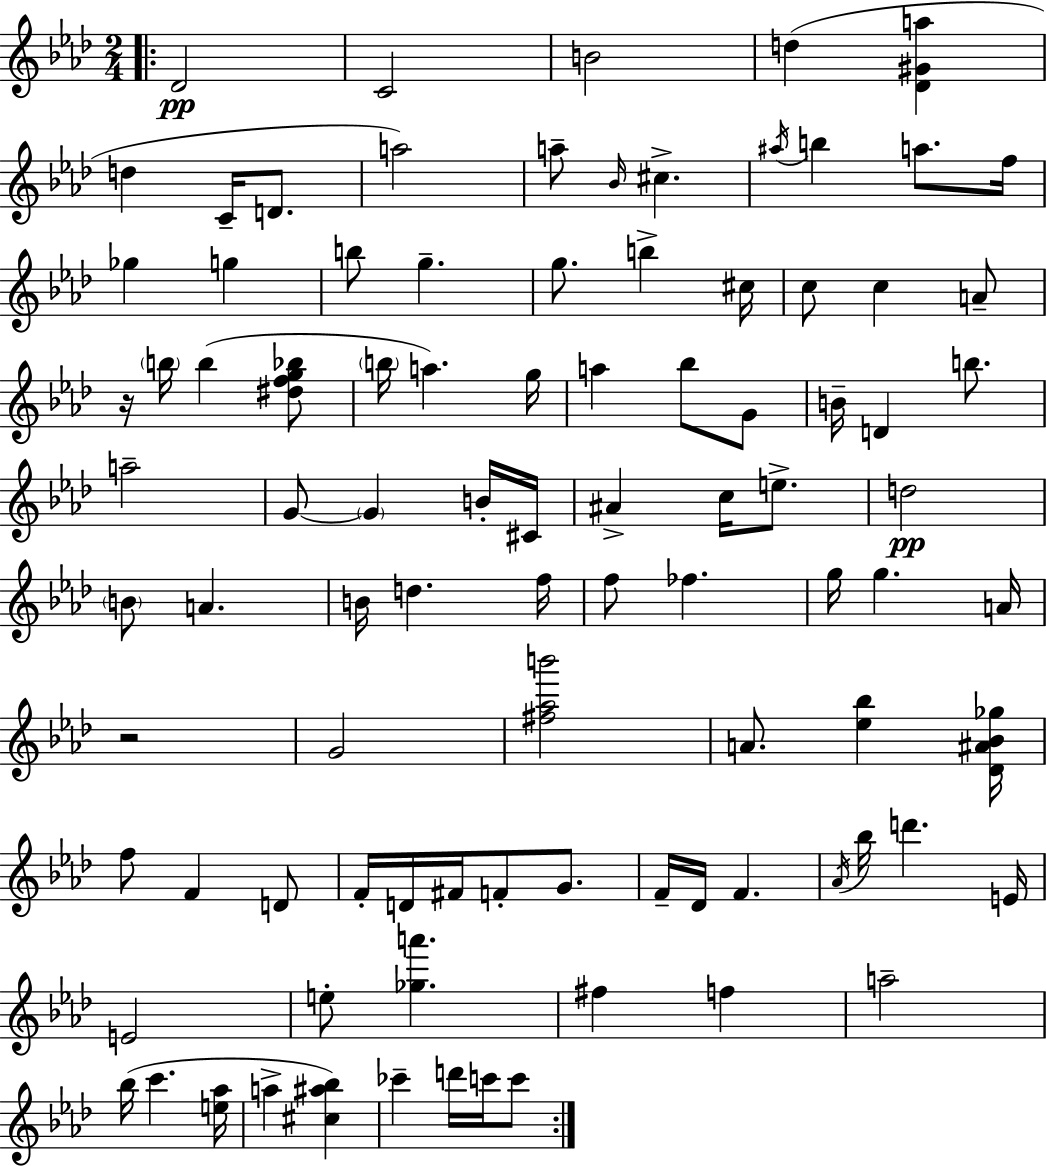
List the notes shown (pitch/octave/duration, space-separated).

Db4/h C4/h B4/h D5/q [Db4,G#4,A5]/q D5/q C4/s D4/e. A5/h A5/e {Bb4/s} C#5/q. {A#5/s} B5/q A5/e. F5/s Gb5/q G5/q B5/e G5/q. G5/e. B5/q C#5/s C5/e C5/q A4/e R/s B5/s B5/q [D#5,F5,G5,Bb5]/e B5/s A5/q. G5/s A5/q Bb5/e G4/e B4/s D4/q B5/e. A5/h G4/e G4/q B4/s C#4/s A#4/q C5/s E5/e. D5/h B4/e A4/q. B4/s D5/q. F5/s F5/e Fb5/q. G5/s G5/q. A4/s R/h G4/h [F#5,Ab5,B6]/h A4/e. [Eb5,Bb5]/q [Db4,A#4,Bb4,Gb5]/s F5/e F4/q D4/e F4/s D4/s F#4/s F4/e G4/e. F4/s Db4/s F4/q. {Ab4/s} Bb5/s D6/q. E4/s E4/h E5/e [Gb5,A6]/q. F#5/q F5/q A5/h Bb5/s C6/q. [E5,Ab5]/s A5/q [C#5,A#5,Bb5]/q Cb6/q D6/s C6/s C6/e